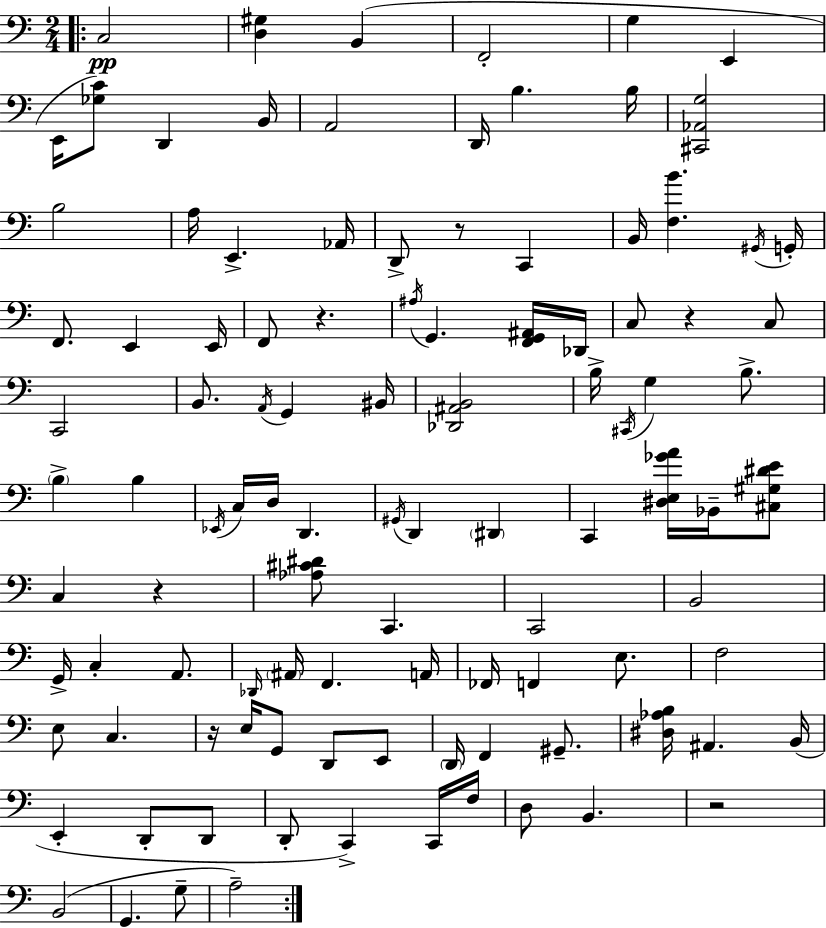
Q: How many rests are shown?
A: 6